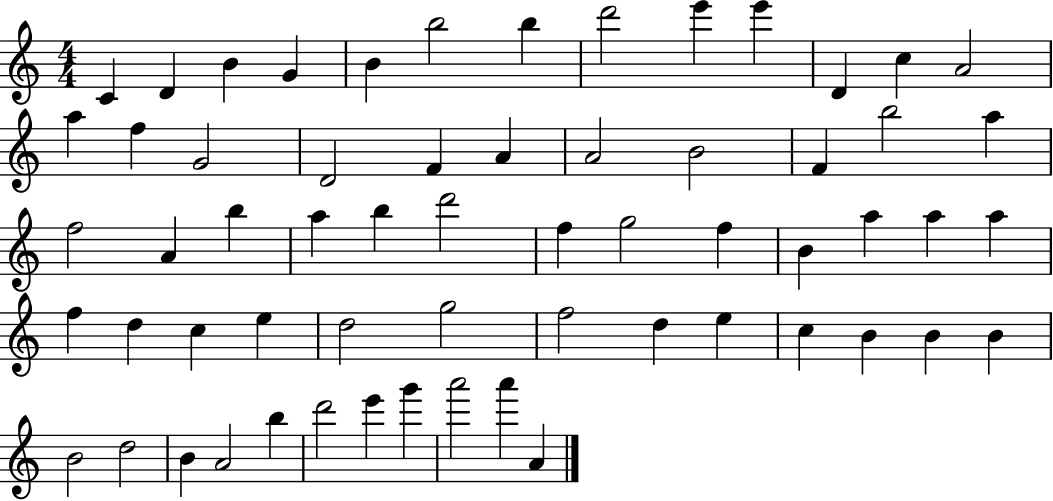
X:1
T:
M:4/4
L:1/8
K:C
C2 D2 B2 G2 | B2 b4 b2 | d'4 e'2 e'2 | D2 c2 A4 |
a2 f2 G4 | D4 F2 A2 | A4 B4 | F2 b4 a2 |
f4 A2 b2 | a2 b2 d'4 | f2 g4 f2 | B2 a2 a2 a2 |
f2 d2 c2 e2 | d4 g4 | f4 d2 e2 | c2 B2 B2 B2 |
B4 d4 | B2 A4 b2 | d'4 e'2 g'2 | a'4 a'2 A2 |]